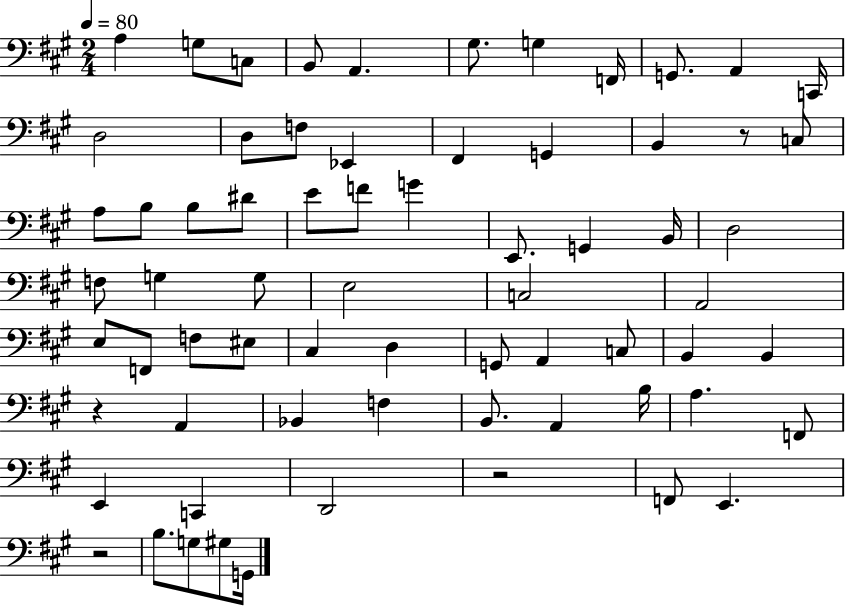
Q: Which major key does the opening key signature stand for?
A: A major